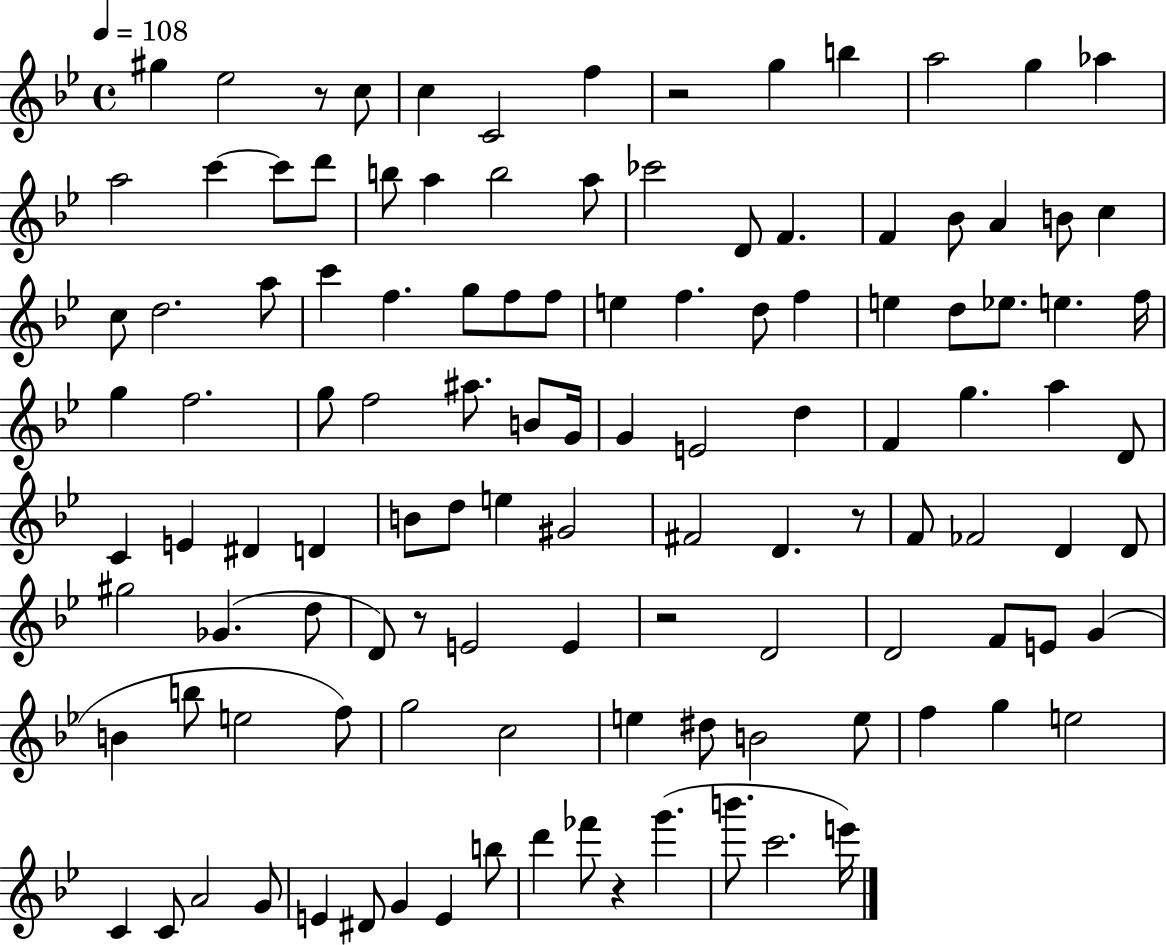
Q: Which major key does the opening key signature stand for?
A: Bb major